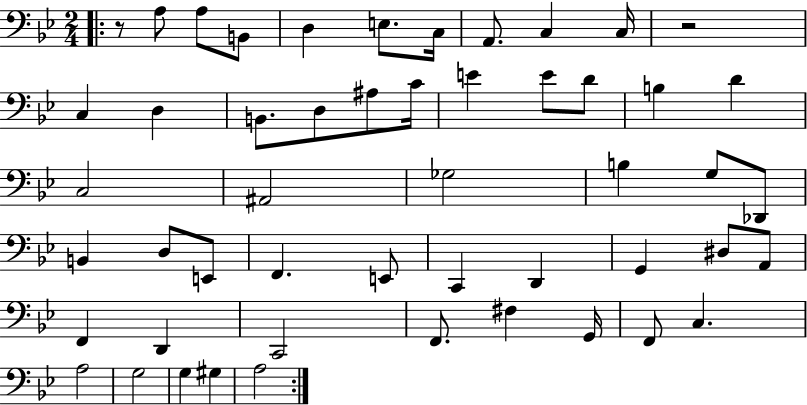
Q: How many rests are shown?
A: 2